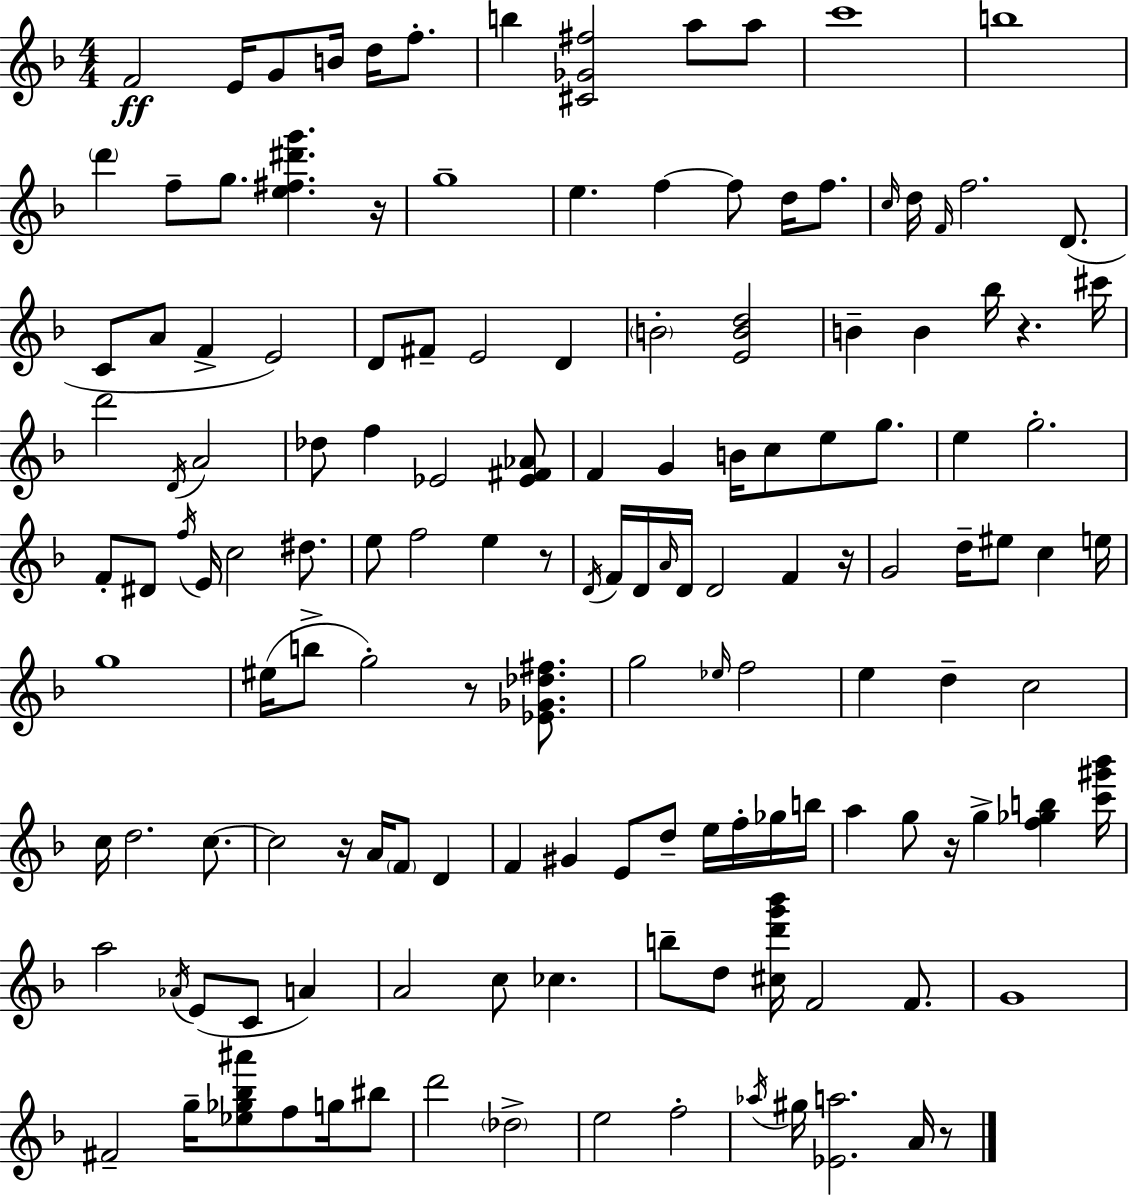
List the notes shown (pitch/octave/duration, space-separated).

F4/h E4/s G4/e B4/s D5/s F5/e. B5/q [C#4,Gb4,F#5]/h A5/e A5/e C6/w B5/w D6/q F5/e G5/e. [E5,F#5,D#6,G6]/q. R/s G5/w E5/q. F5/q F5/e D5/s F5/e. {C5/s} D5/s {F4/s} F5/h. D4/e. C4/e A4/e F4/q E4/h D4/e F#4/e E4/h D4/q B4/h [E4,B4,D5]/h B4/q B4/q Bb5/s R/q. C#6/s D6/h {D4/s} A4/h Db5/e F5/q Eb4/h [Eb4,F#4,Ab4]/e F4/q G4/q B4/s C5/e E5/e G5/e. E5/q G5/h. F4/e D#4/e {F5/s} E4/s C5/h D#5/e. E5/e F5/h E5/q R/e {D4/s} F4/s D4/s {A4/s} D4/s D4/h F4/q R/s G4/h D5/s E#5/e C5/q E5/s G5/w E#5/s B5/e G5/h R/e [Eb4,Gb4,Db5,F#5]/e. G5/h {Eb5/s} F5/h E5/q D5/q C5/h C5/s D5/h. C5/e. C5/h R/s A4/s F4/e D4/q F4/q G#4/q E4/e D5/e E5/s F5/s Gb5/s B5/s A5/q G5/e R/s G5/q [F5,Gb5,B5]/q [C6,G#6,Bb6]/s A5/h {Ab4/s} E4/e C4/e A4/q A4/h C5/e Cb5/q. B5/e D5/e [C#5,D6,G6,Bb6]/s F4/h F4/e. G4/w F#4/h G5/s [Eb5,Gb5,Bb5,A#6]/e F5/e G5/s B#5/e D6/h Db5/h E5/h F5/h {Ab5/s} G#5/s [Eb4,A5]/h. A4/s R/e